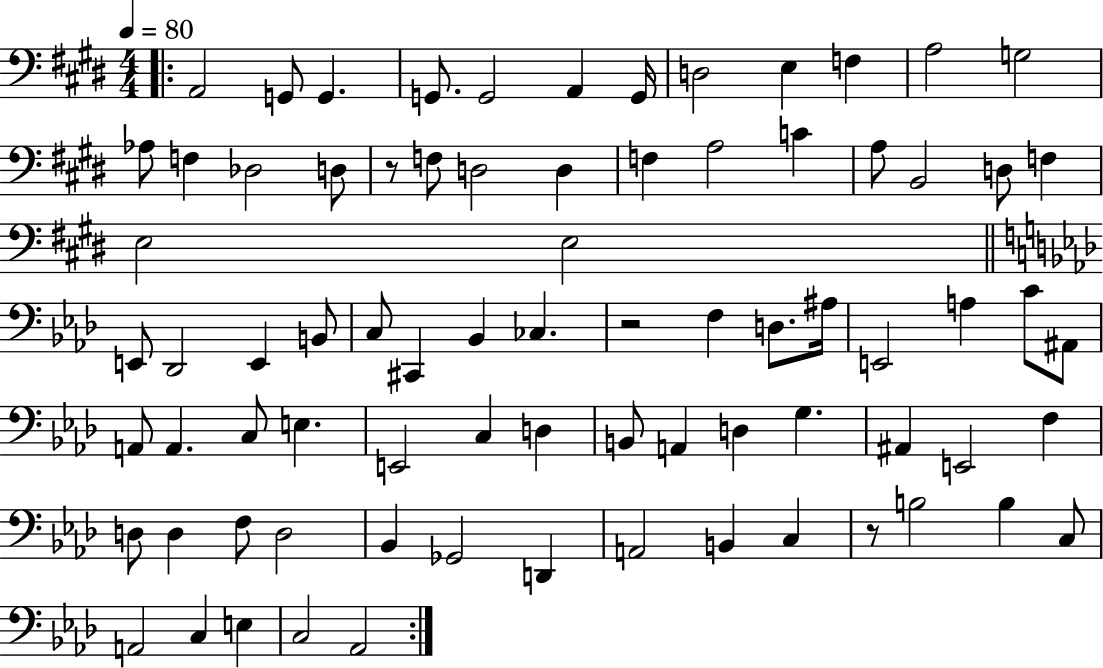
X:1
T:
M:4/4
L:1/8
Q:1/4=80
K:E clef=bass
|: A,,4 =G,, =G,,3 | =G,,3/2 =G,,4 A,,2 =G,,/2 | =D,4 E,2 =F,2 | A,4 =G,4 |
_A, =F,2 _D,4 =D, | z =F, =D,4 =D,2 | =F,2 A,4 =C2 | A, B,,4 =D, =F,2 |
E,4 E,4 ||
K:Ab clef=bass
=E,, D,,4 =E,,2 =B,, | C, ^C,,2 B,,2 _C,3 | z4 F,2 =D,3/2 ^A,/2 | =E,,4 =A,2 C ^A,, |
=A,, =A,,3 C, =E,3 | =E,,4 C,2 =D,2 | =B,, =A,,2 =D,2 G,3 | ^A,,2 =E,,4 F,2 |
=D, =D,2 F, =D,4 | B,,2 _G,,4 =D,,2 | =A,,4 =B,,2 C,2 | z =B,4 =B,2 C, |
=A,,4 C,2 =E,2 | C,4 A,,4 :|